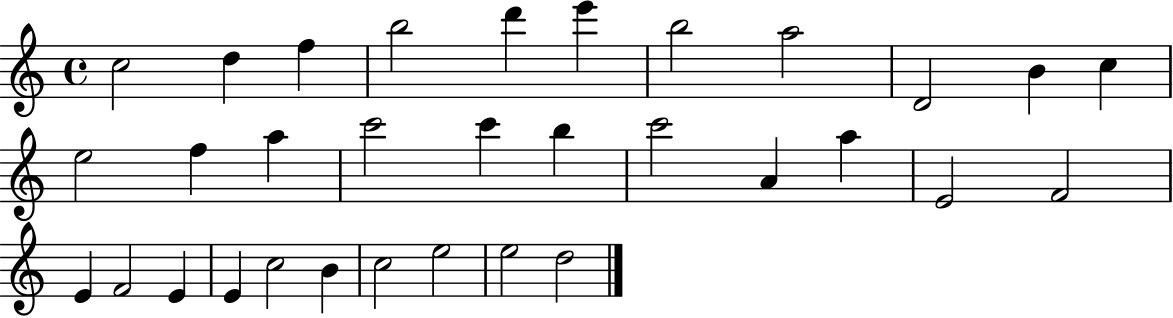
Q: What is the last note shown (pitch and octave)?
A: D5